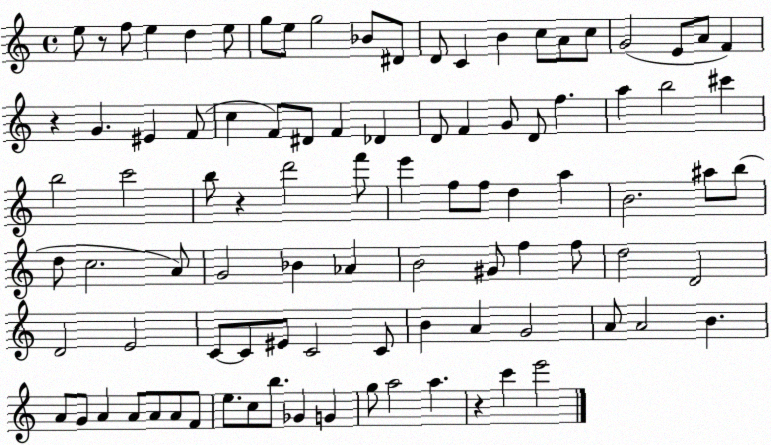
X:1
T:
M:C
L:1/8
K:C
e z f e2 d2 e | g e g4 _B ^D | D C2 B2 c A c | (G4 E A F2) |
z2 G3 ^E2 (F | c2 F) ^D F2 _D2 | D F2 G D f3 | a2 b4 ^c'2 |
b4 c'4 | b z2 d'4 f' | e'2 f f d2 a2 | B6 ^a (b |
d c6 A) | G4 _B2 _A2 | B4 ^G f2 f | d4 D4 |
D4 E4 | C- C ^E C4 C | B2 A2 G4 | A A4 B3 |
A G A2 A A A F | e3/2 c b3/2 _G2 =G2 | g a4 a3 | z2 c'2 e'4 |]